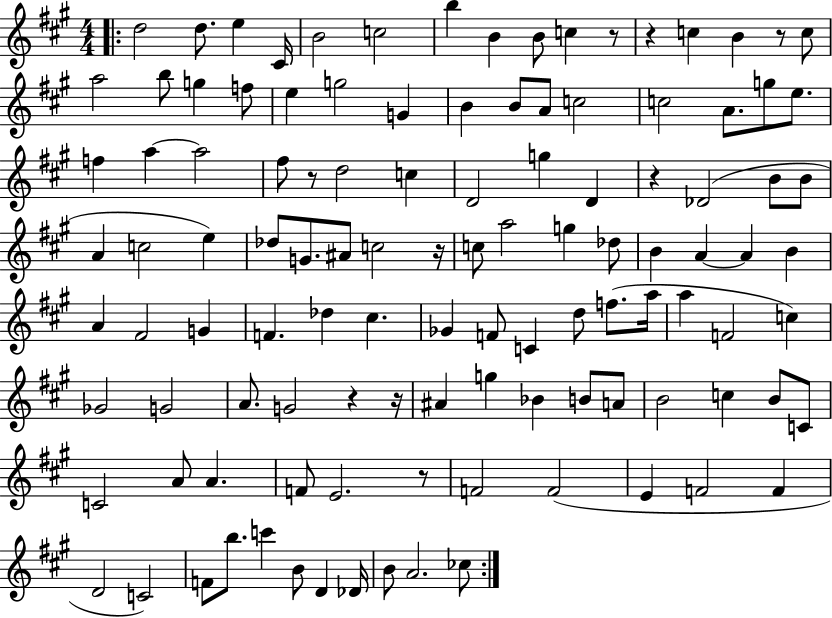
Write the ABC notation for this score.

X:1
T:
M:4/4
L:1/8
K:A
|: d4 d3/2 e2 C/2 | B4 =c4 | b2 B2 B =c2 z | z2 =c2 B2 z =c |
a4 b =g2 =f | e2 =g4 =G2 | B2 B A =c4 | =c4 A3/2 =g e3/2 |
=f2 a2- a4 | f z d4 =c2 | D4 =g2 D2 | z2 (_D4 B B |
A2 =c4 e2) | _d =G3/2 ^A =c4 z/2 | =c a4 =g2 _d | B2 A2- A2 B2 |
A2 F4 =G2 | =F3 _d2 c3 | _G2 =F =C2 d (=f3/2 a/2 | a2 =F4 =c2) |
_G4 =G4 | A3/2 =G4 z2 z/2 | ^A2 =g2 _B2 =B =A | B4 =c2 B =C |
=C4 A A3 | =F E6 z | =F4 (=F4 | E2 =F4 =F2 |
D4 =C4) | =F b3/2 =c'2 B D2 _D/2 | B A6 _c :|